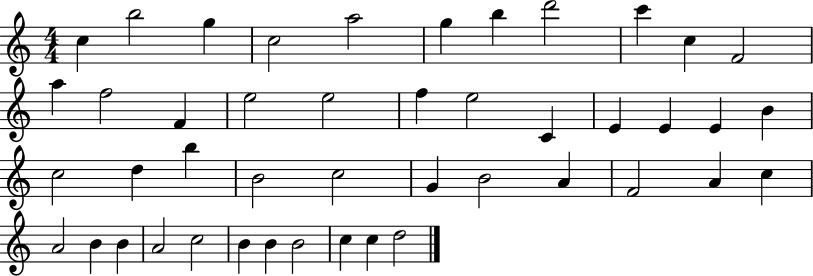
X:1
T:
M:4/4
L:1/8
K:C
c2 b4 g2 | c4 a4 | g2 b2 d'4 | c'2 c2 F4 |
a2 f4 F2 | e4 e4 | f2 e4 C2 | E2 E2 E2 B2 |
c4 d2 b2 | B4 c4 | G2 B4 A2 | F4 A2 c2 |
A4 B2 B2 | A4 c4 | B2 B2 B4 | c2 c2 d4 |]